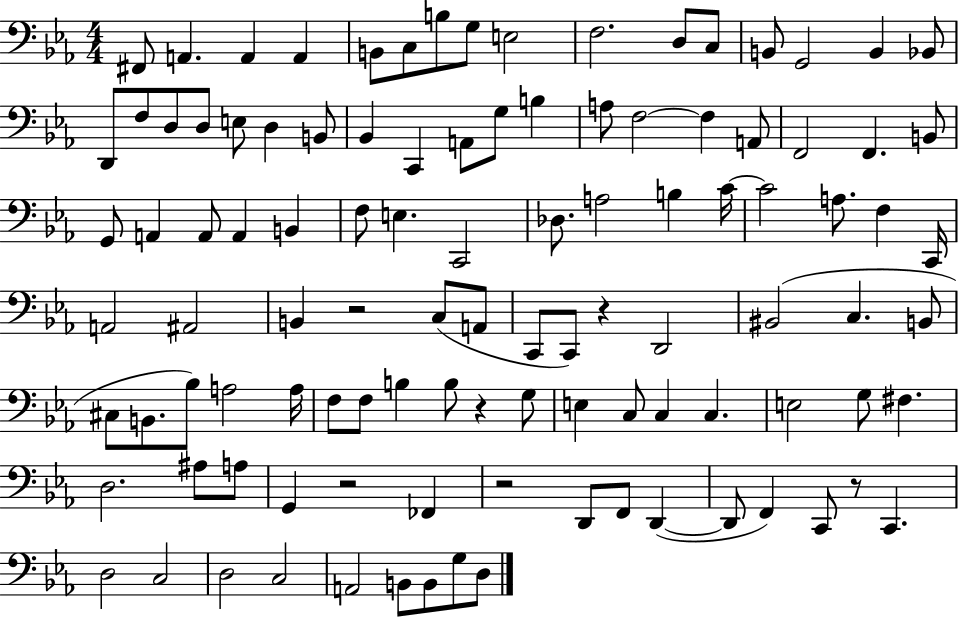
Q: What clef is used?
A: bass